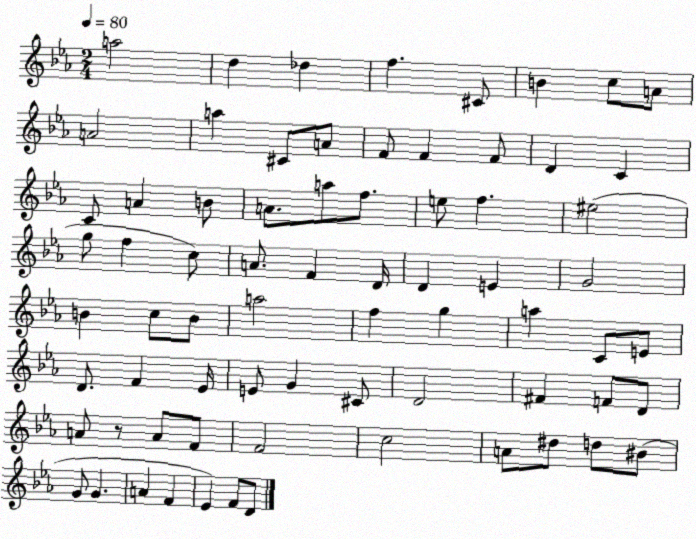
X:1
T:
M:2/4
L:1/8
Q:1/4=80
K:Eb
=a4 | d2 _d2 | f3 ^C | =B2 c =A |
=A4 | =a2 ^C =A | F F2 F | D2 C2 |
C =A2 =B | =A3/2 =a f3/2 | =e f3 | (^e4 |
g f2 c) | =A3/2 F2 D/2 | D2 =E2 | G4 |
=B2 c =B | =a4 | f2 g2 | =a2 C =E |
D3/2 F2 E/2 | =E G2 ^C | D4 | ^F2 =F D |
=A z =A F | F4 | c4 | =A ^d =d (^B |
G G3 | =A2 F2 | E2) F D |]